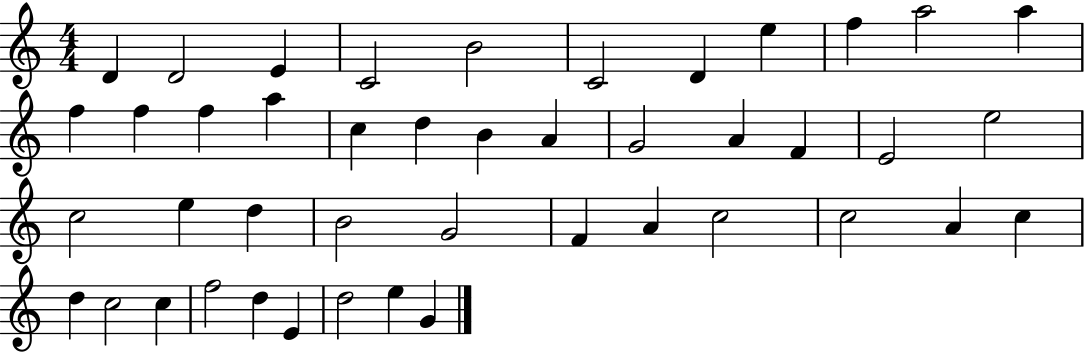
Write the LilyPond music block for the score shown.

{
  \clef treble
  \numericTimeSignature
  \time 4/4
  \key c \major
  d'4 d'2 e'4 | c'2 b'2 | c'2 d'4 e''4 | f''4 a''2 a''4 | \break f''4 f''4 f''4 a''4 | c''4 d''4 b'4 a'4 | g'2 a'4 f'4 | e'2 e''2 | \break c''2 e''4 d''4 | b'2 g'2 | f'4 a'4 c''2 | c''2 a'4 c''4 | \break d''4 c''2 c''4 | f''2 d''4 e'4 | d''2 e''4 g'4 | \bar "|."
}